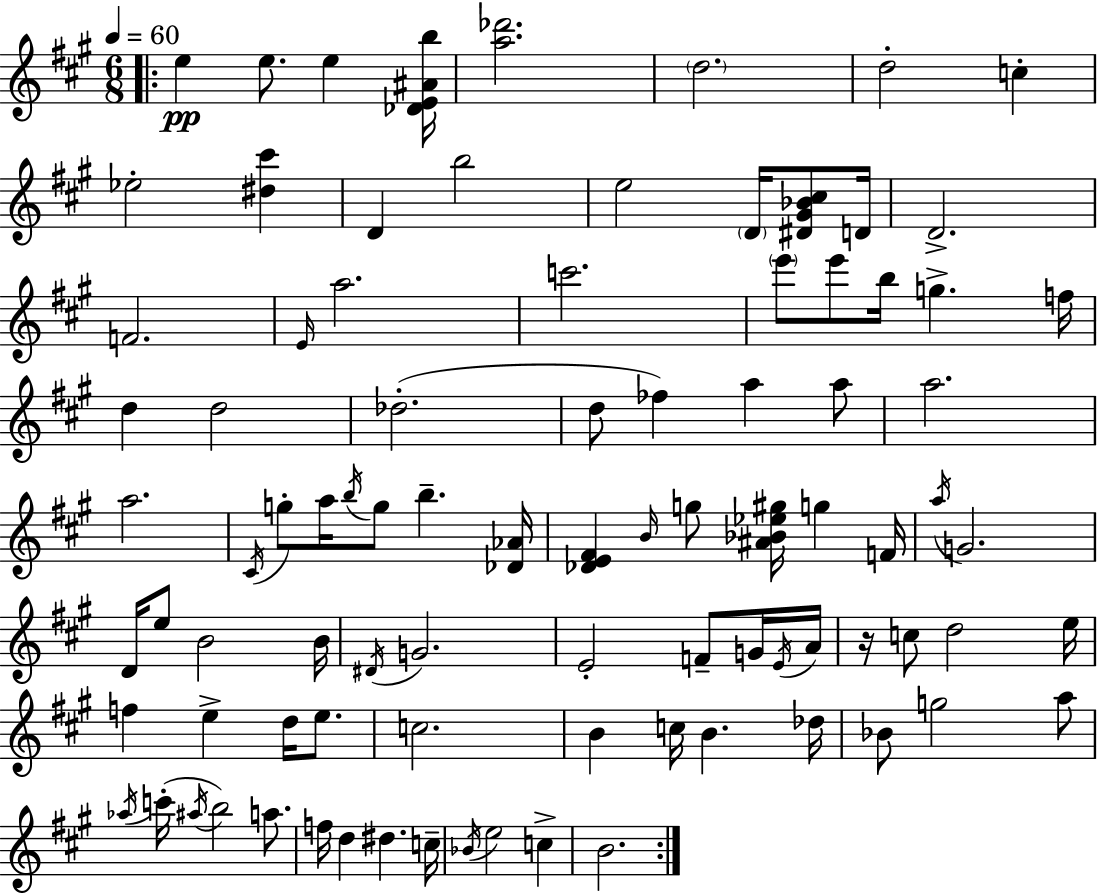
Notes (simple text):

E5/q E5/e. E5/q [Db4,E4,A#4,B5]/s [A5,Db6]/h. D5/h. D5/h C5/q Eb5/h [D#5,C#6]/q D4/q B5/h E5/h D4/s [D#4,G#4,Bb4,C#5]/e D4/s D4/h. F4/h. {E4/s} A5/h. C6/h. E6/e E6/e B5/s G5/q. F5/s D5/q D5/h Db5/h. D5/e Fb5/q A5/q A5/e A5/h. A5/h. {C#4/s} G5/e A5/s {B5/s} G5/e B5/q. [Db4,Ab4]/s [Db4,E4,F#4]/q {B4/s} G5/e [A#4,Bb4,Eb5,G#5]/s G5/q F4/s {A5/s} G4/h. D4/s E5/e B4/h B4/s {D#4/s} G4/h. E4/h F4/e G4/s {E4/s} A4/s R/s C5/e D5/h E5/s F5/q E5/q D5/s E5/e. C5/h. B4/q C5/s B4/q. Db5/s Bb4/e G5/h A5/e {Ab5/s} C6/s {A#5/s} B5/h A5/e. F5/s D5/q D#5/q. C5/s {Bb4/s} E5/h C5/q B4/h.